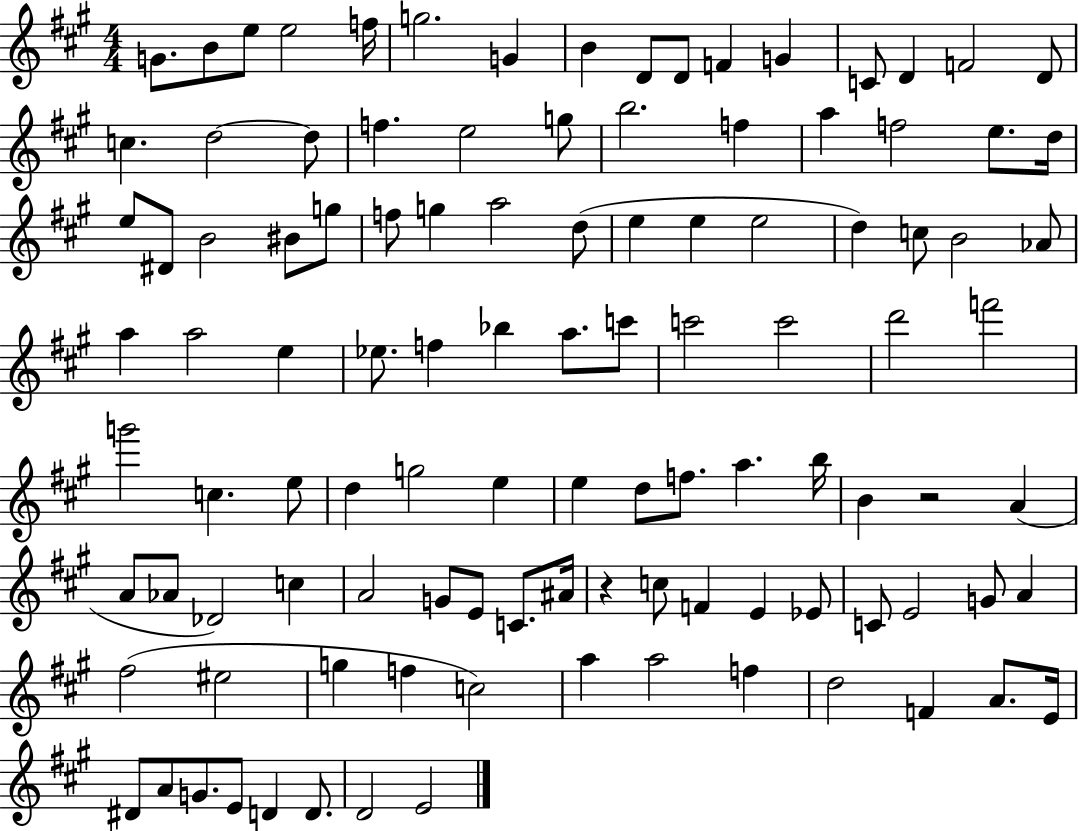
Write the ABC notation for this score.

X:1
T:
M:4/4
L:1/8
K:A
=G3/2 B e e4 =f/2 | =g6 =G2 | B2 D D =F2 =G2 | =C D2 =F4 D |
=c3 d4- d | =f3 e4 =g | b6 =f2 | a2 =f4 e3/2 d/2 |
e ^D B4 ^B =g | =f =g2 a4 (d | e2 e2 e4 | d2) =c B4 _A |
a2 a4 e2 | _e3/2 =f2 _b2 a3/2 =c' | =c'4 =c'4 | d'4 =f'4 |
=g'4 =c3 e | d2 =g4 e2 | e2 d =f3/2 a3 b/2 | B2 z4 (A2 |
A _A _D4) =c2 | A4 =G E =C3/2 ^A/2 | z2 =c =F2 E2 _E | =C E4 =G A2 |
(f4 ^e4 | =g2 =f2 =c4) | a2 a4 =f2 | d4 =F2 A3/2 E/2 |
^D A =G3/2 E =D2 =D3/2 | D4 E4 |]